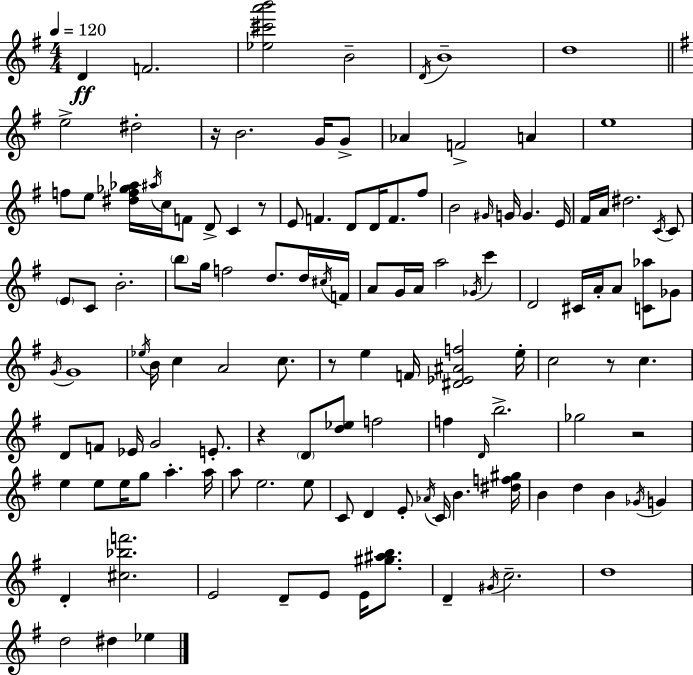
{
  \clef treble
  \numericTimeSignature
  \time 4/4
  \key e \minor
  \tempo 4 = 120
  d'4\ff f'2. | <ees'' cis''' a''' b'''>2 b'2-- | \acciaccatura { d'16 } b'1-- | d''1 | \break \bar "||" \break \key g \major e''2-> dis''2-. | r16 b'2. g'16 g'8-> | aes'4 f'2-> a'4 | e''1 | \break f''8 e''8 <dis'' f'' ges'' aes''>16 \acciaccatura { ais''16 } c''16 f'8 d'8-> c'4 r8 | e'8 f'4. d'8 d'16 f'8. fis''8 | b'2 \grace { gis'16 } g'16 g'4. e'16 | fis'16 a'16 dis''2. \acciaccatura { c'16 } c'8 | \break \parenthesize e'8 c'8 b'2.-. | \parenthesize b''8 g''16 f''2 d''8. d''16 \acciaccatura { cis''16 } f'16 | a'8 g'16 a'16 a''2 \acciaccatura { ges'16 } c'''4 | d'2 cis'16 a'16-. a'8 <c' aes''>8 ges'8 | \break \acciaccatura { g'16 } g'1 | \acciaccatura { ees''16 } b'16 c''4 a'2 c''8. | r8 e''4 f'16 <dis' ees' ais' f''>2 e''16-. | c''2 r8 c''4. | \break d'8 f'8 ees'16 g'2 e'8.-. | r4 \parenthesize d'8 <d'' ees''>8 f''2 | f''4 \grace { d'16 } b''2.-> | ges''2 r2 | \break e''4 e''8 e''16 g''8 a''4.-. a''16 | a''8 e''2. e''8 | c'8 d'4 e'8-. \acciaccatura { aes'16 } c'16 b'4. <dis'' f'' gis''>16 | b'4 d''4 b'4 \acciaccatura { ges'16 } g'4 | \break d'4-. <cis'' bes'' f'''>2. | e'2 d'8-- e'8 e'16 <gis'' ais'' b''>8. | d'4-- \acciaccatura { gis'16 } c''2.-- | d''1 | \break d''2 dis''4 ees''4 | \bar "|."
}